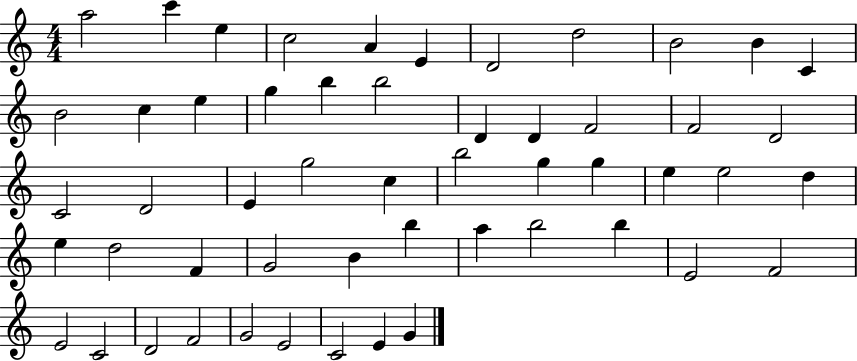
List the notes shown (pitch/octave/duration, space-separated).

A5/h C6/q E5/q C5/h A4/q E4/q D4/h D5/h B4/h B4/q C4/q B4/h C5/q E5/q G5/q B5/q B5/h D4/q D4/q F4/h F4/h D4/h C4/h D4/h E4/q G5/h C5/q B5/h G5/q G5/q E5/q E5/h D5/q E5/q D5/h F4/q G4/h B4/q B5/q A5/q B5/h B5/q E4/h F4/h E4/h C4/h D4/h F4/h G4/h E4/h C4/h E4/q G4/q